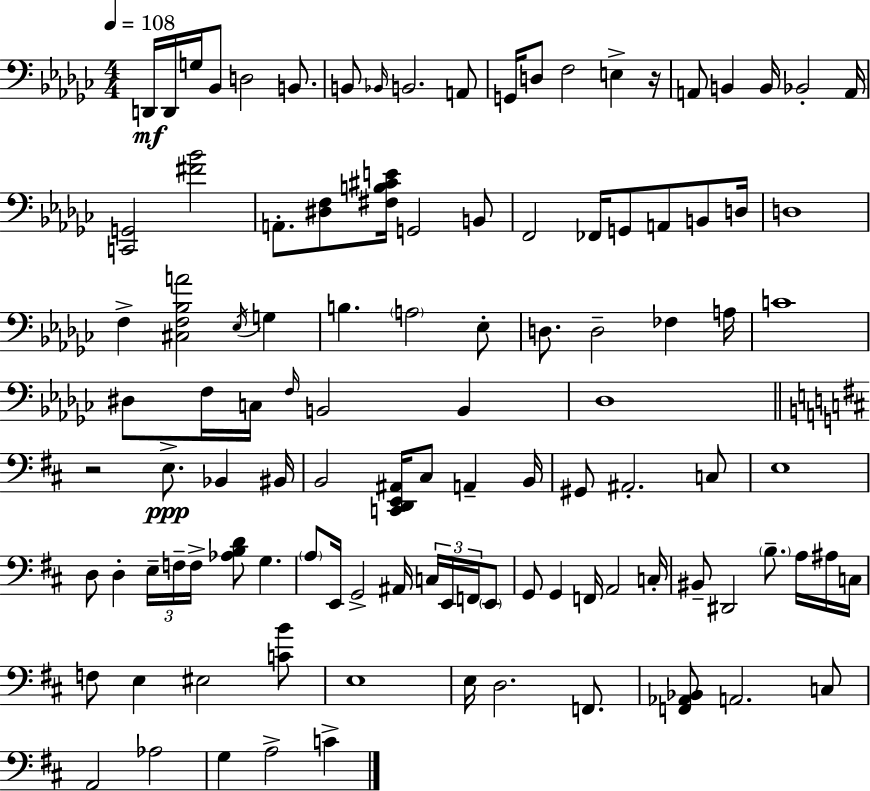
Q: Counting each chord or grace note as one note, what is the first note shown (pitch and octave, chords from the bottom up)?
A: D2